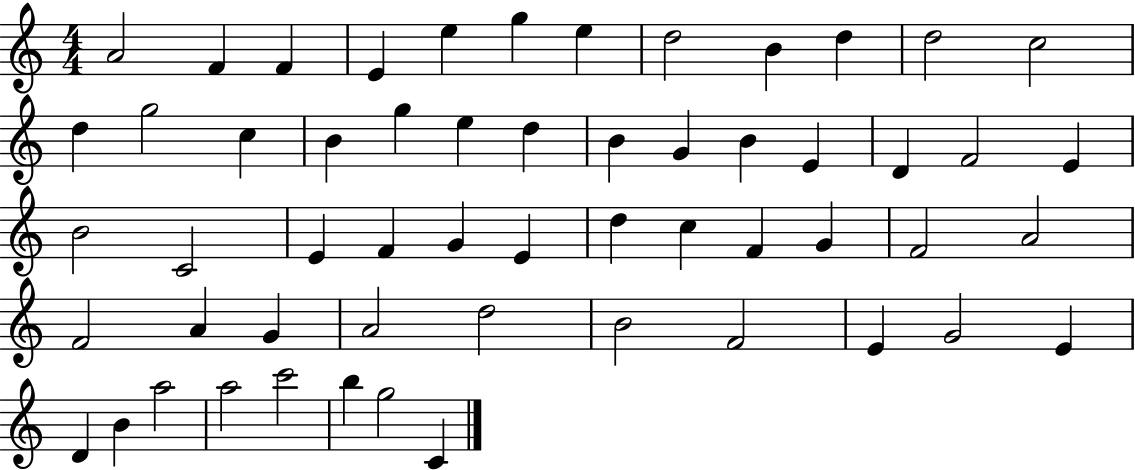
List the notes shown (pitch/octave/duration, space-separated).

A4/h F4/q F4/q E4/q E5/q G5/q E5/q D5/h B4/q D5/q D5/h C5/h D5/q G5/h C5/q B4/q G5/q E5/q D5/q B4/q G4/q B4/q E4/q D4/q F4/h E4/q B4/h C4/h E4/q F4/q G4/q E4/q D5/q C5/q F4/q G4/q F4/h A4/h F4/h A4/q G4/q A4/h D5/h B4/h F4/h E4/q G4/h E4/q D4/q B4/q A5/h A5/h C6/h B5/q G5/h C4/q